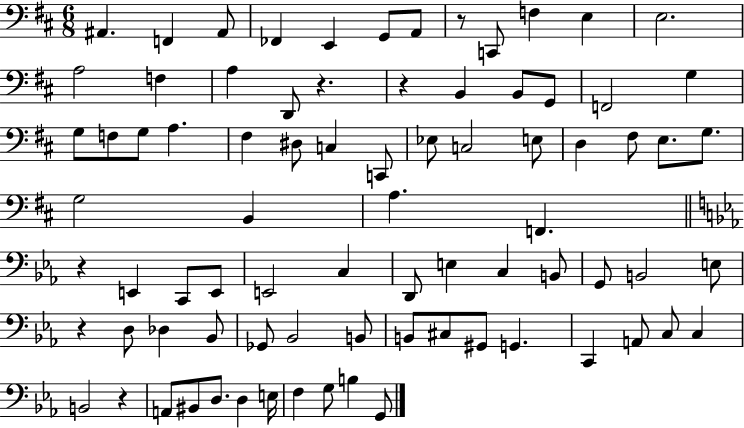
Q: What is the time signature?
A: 6/8